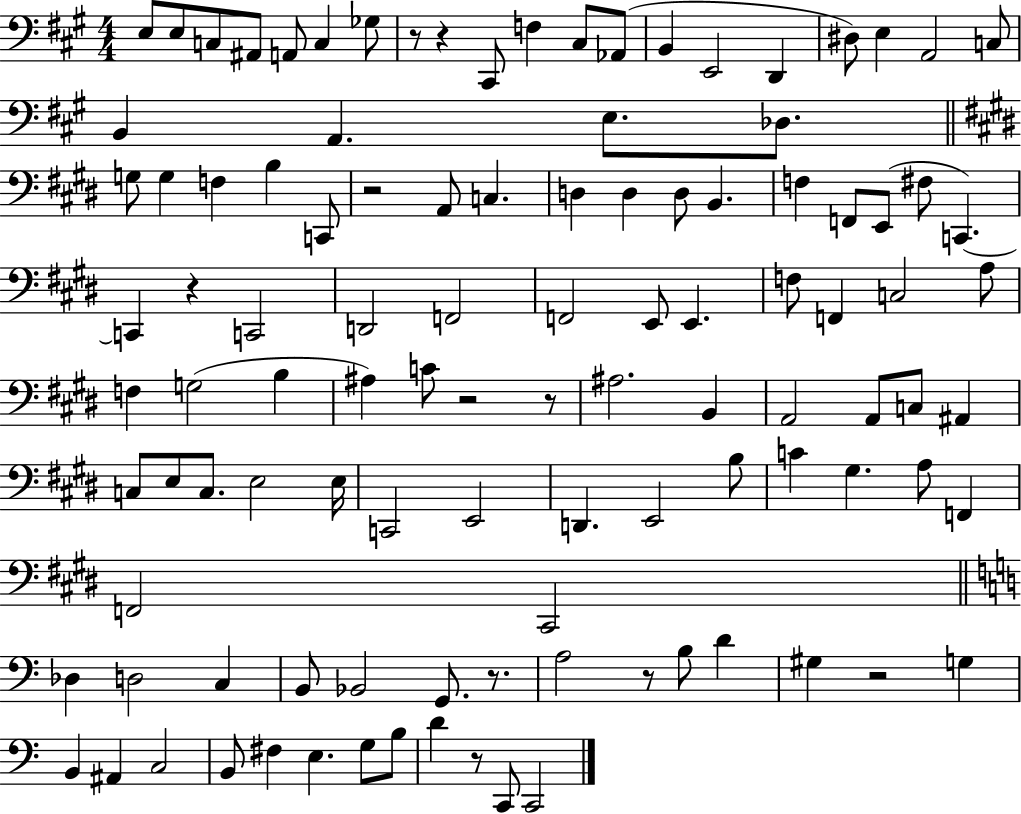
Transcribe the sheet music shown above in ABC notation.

X:1
T:
M:4/4
L:1/8
K:A clef=bass
E, E, =C, ^A,, =A,, =C,2 _G, | z z2 C,, =F,2 C, (_A,, | B,,2 E,,4 D,,2 | ^D,) E,2 A,,4 =C, |
B,,2 A,,3 E,3/2 _D,3/2 ||
K:E clef=bass
=G, =G,2 =F,2 B,2 =C,, | z4 A,, =C,3 | =D,2 =D,2 =D, B,,3 | =F,2 =F,, (E,, ^F, =C,,3-) |
=C,,2 z2 =C,,4 | =D,,4 =F,,4 | =F,,4 E,, E,,3 | =F, =F,,2 =C,4 A, |
=F,2 (=G,4 B,2 | ^A,2) =C z4 z | ^A,6 B,,2 | A,,4 A,, =C, ^A,,2 |
=C, E, =C,3/2 E,4 E,/2 | =C,,4 E,,4 | =D,,3 E,,4 B, | =C2 G,3 A, =F,,2 |
=F,,4 C,,4 ||
K:C clef=bass
_D,2 =D,4 C,2 | B,, _B,,4 G,,3/2 z3/2 | A,4 z B, D2 | ^G,2 z4 =G,2 |
B,,2 ^A,,2 C,4 | B,, ^F,2 E,3 G, B, | D2 z C,, C,,4 |]